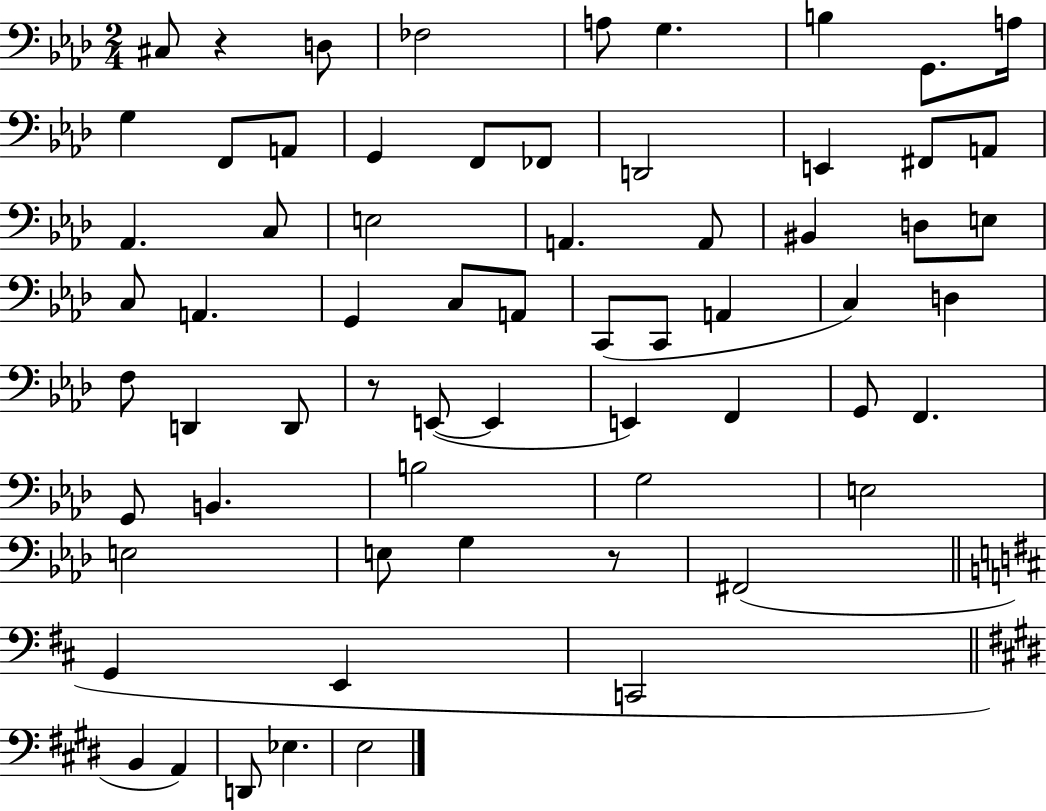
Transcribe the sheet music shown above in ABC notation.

X:1
T:
M:2/4
L:1/8
K:Ab clef=bass
^C, z2 =D, | _F,4 | =A, G,3 | =B,2 G,,3/2 =A,/2 |
G,2 F,, =A,, | G,,2 F,, _F,, | =D,,4 | =E,,2 ^F,, =A,, |
A,,3 C, | =E,4 | =A,,3 =A,, | ^B,,2 =D, =E, |
C, =A,,3 | G,,2 C, =A,, | (C,, C,, =A,,2 | C,2) =D,2 |
F, =D,,2 =D,, | z (=E,,- =E,,2 | =E,,2) F,,2 | G,, F,,3 |
G,, =B,,3 | =B,4 | G,4 | =E,4 |
=E,4 | =E, G,2 z | (^F,,4 ||
K:D clef=bass
G,,2 E,,2 | =C,,4 ||
K:E clef=bass
B,,2 A,,2) | =D,, _E,3 | E,4 |]